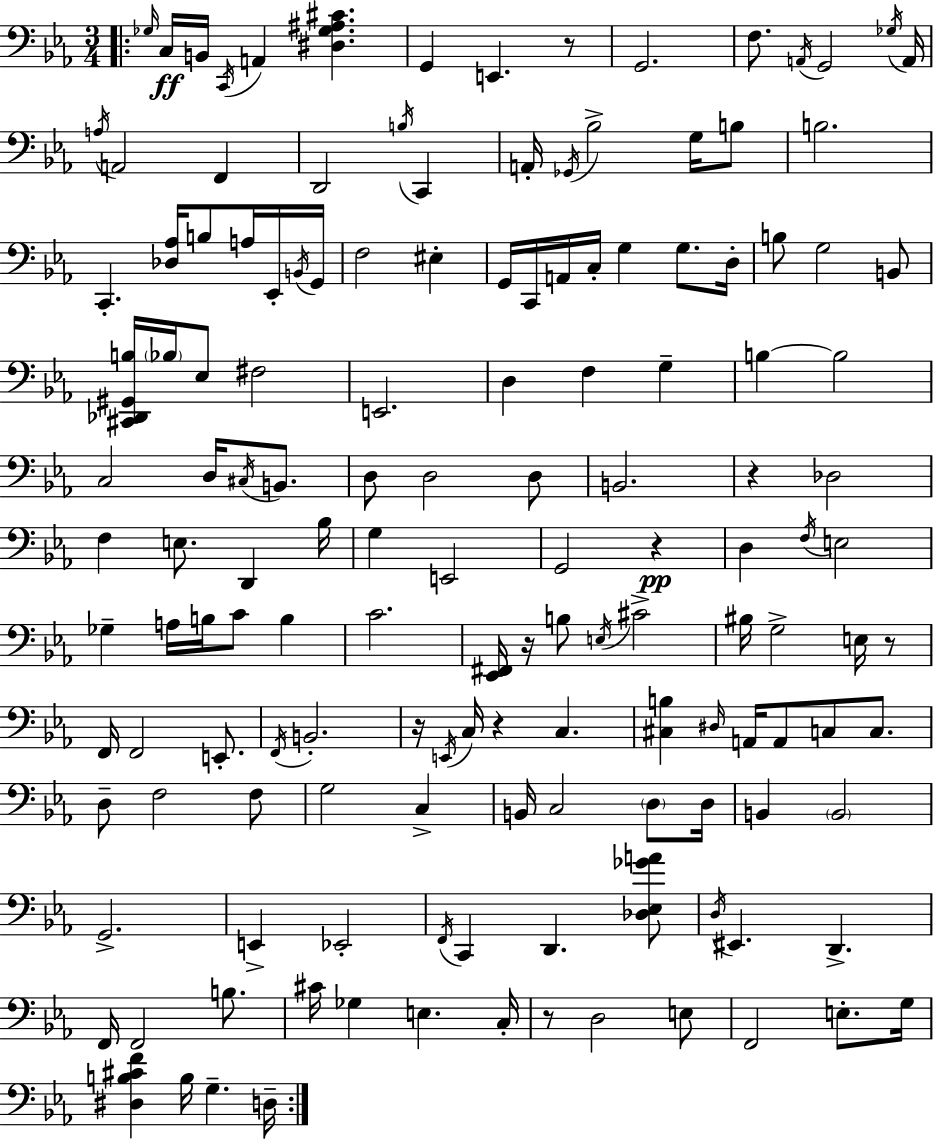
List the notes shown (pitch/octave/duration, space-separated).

{Gb3/s} C3/s B2/s {C2/s} A2/q [D#3,Gb3,A#3,C#4]/q. G2/q E2/q. R/e G2/h. F3/e. {A2/s} G2/h {Gb3/s} A2/s {A3/s} A2/h F2/q D2/h {B3/s} C2/q A2/s {Gb2/s} Bb3/h G3/s B3/e B3/h. C2/q. [Db3,Ab3]/s B3/e A3/s Eb2/s {B2/s} G2/s F3/h E#3/q G2/s C2/s A2/s C3/s G3/q G3/e. D3/s B3/e G3/h B2/e [C#2,Db2,G#2,B3]/s Bb3/s Eb3/e F#3/h E2/h. D3/q F3/q G3/q B3/q B3/h C3/h D3/s {C#3/s} B2/e. D3/e D3/h D3/e B2/h. R/q Db3/h F3/q E3/e. D2/q Bb3/s G3/q E2/h G2/h R/q D3/q {F3/s} E3/h Gb3/q A3/s B3/s C4/e B3/q C4/h. [Eb2,F#2]/s R/s B3/e {E3/s} C#4/h B#3/s G3/h E3/s R/e F2/s F2/h E2/e. {F2/s} B2/h. R/s {E2/s} C3/s R/q C3/q. [C#3,B3]/q {D#3/s} A2/s A2/e C3/e C3/e. D3/e F3/h F3/e G3/h C3/q B2/s C3/h D3/e D3/s B2/q B2/h G2/h. E2/q Eb2/h {F2/s} C2/q D2/q. [Db3,Eb3,Gb4,A4]/e {D3/s} E#2/q. D2/q. F2/s F2/h B3/e. C#4/s Gb3/q E3/q. C3/s R/e D3/h E3/e F2/h E3/e. G3/s [D#3,B3,C#4,F4]/q B3/s G3/q. D3/s